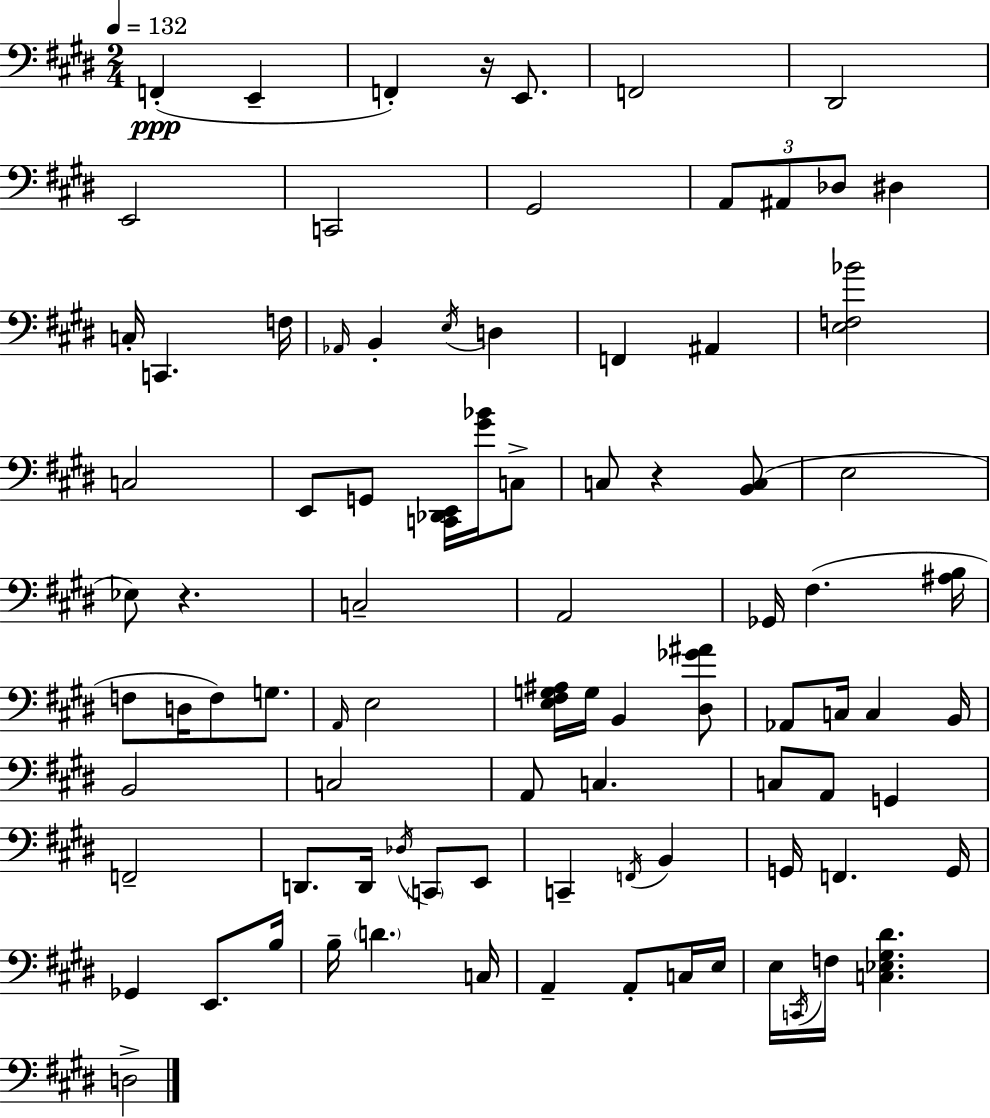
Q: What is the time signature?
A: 2/4